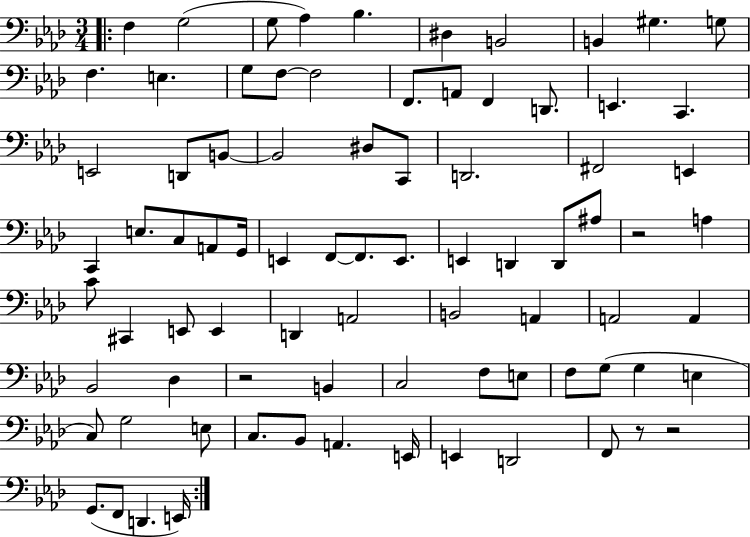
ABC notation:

X:1
T:
M:3/4
L:1/8
K:Ab clef=bass
|: F,2 (G,4 | G, A,2) B,3 | ^D,2 =B,,4 | =B,,2 ^G,3 =G, |
F,3 =E,3 | G, F,- F,4 | F,,3/2 =A,, F,,2 =D,,3/2 | =E,,3 C,,3 |
=E,,4 =D,, =B,,- | =B,,4 ^D, C,, | =D,,6 | ^F,,4 =E,,2 |
C,,2 =E,3/2 C, =A,, G,,/2 | =E,,2 F,,- F,,3/2 =E,,3/2 | =E,,2 =D,,2 =D,, ^A, | z4 =A,2 |
C ^C,,2 =E,, =E,,2 | =D,,2 =A,,4 | =B,,4 =A,,2 | =A,,4 =A,,2 |
B,,4 D,2 | z4 =B,,2 | C,4 F, =E, | F, (G, G,2 =E,2 |
C,) G,4 =E, | C,3/2 B,, =A,,3 =E,,/2 | =E,,2 =D,,4 | F,, z z4 |
(G,,3/2 F,, =D,,3 =E,,/2) :|